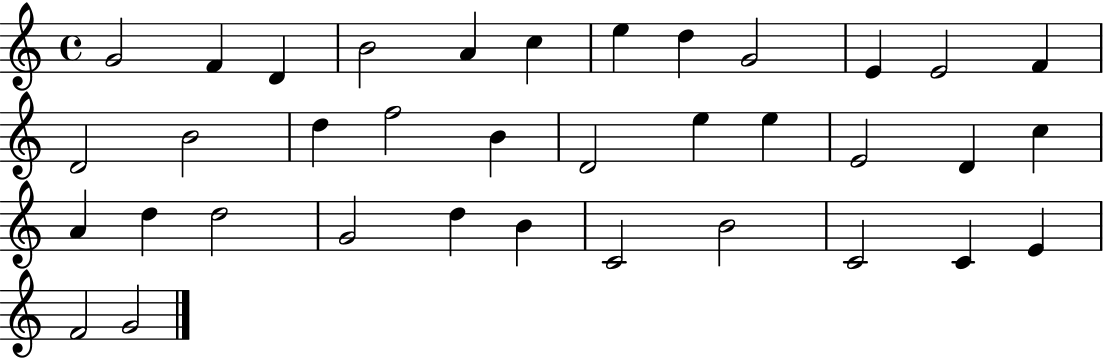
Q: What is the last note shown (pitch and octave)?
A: G4